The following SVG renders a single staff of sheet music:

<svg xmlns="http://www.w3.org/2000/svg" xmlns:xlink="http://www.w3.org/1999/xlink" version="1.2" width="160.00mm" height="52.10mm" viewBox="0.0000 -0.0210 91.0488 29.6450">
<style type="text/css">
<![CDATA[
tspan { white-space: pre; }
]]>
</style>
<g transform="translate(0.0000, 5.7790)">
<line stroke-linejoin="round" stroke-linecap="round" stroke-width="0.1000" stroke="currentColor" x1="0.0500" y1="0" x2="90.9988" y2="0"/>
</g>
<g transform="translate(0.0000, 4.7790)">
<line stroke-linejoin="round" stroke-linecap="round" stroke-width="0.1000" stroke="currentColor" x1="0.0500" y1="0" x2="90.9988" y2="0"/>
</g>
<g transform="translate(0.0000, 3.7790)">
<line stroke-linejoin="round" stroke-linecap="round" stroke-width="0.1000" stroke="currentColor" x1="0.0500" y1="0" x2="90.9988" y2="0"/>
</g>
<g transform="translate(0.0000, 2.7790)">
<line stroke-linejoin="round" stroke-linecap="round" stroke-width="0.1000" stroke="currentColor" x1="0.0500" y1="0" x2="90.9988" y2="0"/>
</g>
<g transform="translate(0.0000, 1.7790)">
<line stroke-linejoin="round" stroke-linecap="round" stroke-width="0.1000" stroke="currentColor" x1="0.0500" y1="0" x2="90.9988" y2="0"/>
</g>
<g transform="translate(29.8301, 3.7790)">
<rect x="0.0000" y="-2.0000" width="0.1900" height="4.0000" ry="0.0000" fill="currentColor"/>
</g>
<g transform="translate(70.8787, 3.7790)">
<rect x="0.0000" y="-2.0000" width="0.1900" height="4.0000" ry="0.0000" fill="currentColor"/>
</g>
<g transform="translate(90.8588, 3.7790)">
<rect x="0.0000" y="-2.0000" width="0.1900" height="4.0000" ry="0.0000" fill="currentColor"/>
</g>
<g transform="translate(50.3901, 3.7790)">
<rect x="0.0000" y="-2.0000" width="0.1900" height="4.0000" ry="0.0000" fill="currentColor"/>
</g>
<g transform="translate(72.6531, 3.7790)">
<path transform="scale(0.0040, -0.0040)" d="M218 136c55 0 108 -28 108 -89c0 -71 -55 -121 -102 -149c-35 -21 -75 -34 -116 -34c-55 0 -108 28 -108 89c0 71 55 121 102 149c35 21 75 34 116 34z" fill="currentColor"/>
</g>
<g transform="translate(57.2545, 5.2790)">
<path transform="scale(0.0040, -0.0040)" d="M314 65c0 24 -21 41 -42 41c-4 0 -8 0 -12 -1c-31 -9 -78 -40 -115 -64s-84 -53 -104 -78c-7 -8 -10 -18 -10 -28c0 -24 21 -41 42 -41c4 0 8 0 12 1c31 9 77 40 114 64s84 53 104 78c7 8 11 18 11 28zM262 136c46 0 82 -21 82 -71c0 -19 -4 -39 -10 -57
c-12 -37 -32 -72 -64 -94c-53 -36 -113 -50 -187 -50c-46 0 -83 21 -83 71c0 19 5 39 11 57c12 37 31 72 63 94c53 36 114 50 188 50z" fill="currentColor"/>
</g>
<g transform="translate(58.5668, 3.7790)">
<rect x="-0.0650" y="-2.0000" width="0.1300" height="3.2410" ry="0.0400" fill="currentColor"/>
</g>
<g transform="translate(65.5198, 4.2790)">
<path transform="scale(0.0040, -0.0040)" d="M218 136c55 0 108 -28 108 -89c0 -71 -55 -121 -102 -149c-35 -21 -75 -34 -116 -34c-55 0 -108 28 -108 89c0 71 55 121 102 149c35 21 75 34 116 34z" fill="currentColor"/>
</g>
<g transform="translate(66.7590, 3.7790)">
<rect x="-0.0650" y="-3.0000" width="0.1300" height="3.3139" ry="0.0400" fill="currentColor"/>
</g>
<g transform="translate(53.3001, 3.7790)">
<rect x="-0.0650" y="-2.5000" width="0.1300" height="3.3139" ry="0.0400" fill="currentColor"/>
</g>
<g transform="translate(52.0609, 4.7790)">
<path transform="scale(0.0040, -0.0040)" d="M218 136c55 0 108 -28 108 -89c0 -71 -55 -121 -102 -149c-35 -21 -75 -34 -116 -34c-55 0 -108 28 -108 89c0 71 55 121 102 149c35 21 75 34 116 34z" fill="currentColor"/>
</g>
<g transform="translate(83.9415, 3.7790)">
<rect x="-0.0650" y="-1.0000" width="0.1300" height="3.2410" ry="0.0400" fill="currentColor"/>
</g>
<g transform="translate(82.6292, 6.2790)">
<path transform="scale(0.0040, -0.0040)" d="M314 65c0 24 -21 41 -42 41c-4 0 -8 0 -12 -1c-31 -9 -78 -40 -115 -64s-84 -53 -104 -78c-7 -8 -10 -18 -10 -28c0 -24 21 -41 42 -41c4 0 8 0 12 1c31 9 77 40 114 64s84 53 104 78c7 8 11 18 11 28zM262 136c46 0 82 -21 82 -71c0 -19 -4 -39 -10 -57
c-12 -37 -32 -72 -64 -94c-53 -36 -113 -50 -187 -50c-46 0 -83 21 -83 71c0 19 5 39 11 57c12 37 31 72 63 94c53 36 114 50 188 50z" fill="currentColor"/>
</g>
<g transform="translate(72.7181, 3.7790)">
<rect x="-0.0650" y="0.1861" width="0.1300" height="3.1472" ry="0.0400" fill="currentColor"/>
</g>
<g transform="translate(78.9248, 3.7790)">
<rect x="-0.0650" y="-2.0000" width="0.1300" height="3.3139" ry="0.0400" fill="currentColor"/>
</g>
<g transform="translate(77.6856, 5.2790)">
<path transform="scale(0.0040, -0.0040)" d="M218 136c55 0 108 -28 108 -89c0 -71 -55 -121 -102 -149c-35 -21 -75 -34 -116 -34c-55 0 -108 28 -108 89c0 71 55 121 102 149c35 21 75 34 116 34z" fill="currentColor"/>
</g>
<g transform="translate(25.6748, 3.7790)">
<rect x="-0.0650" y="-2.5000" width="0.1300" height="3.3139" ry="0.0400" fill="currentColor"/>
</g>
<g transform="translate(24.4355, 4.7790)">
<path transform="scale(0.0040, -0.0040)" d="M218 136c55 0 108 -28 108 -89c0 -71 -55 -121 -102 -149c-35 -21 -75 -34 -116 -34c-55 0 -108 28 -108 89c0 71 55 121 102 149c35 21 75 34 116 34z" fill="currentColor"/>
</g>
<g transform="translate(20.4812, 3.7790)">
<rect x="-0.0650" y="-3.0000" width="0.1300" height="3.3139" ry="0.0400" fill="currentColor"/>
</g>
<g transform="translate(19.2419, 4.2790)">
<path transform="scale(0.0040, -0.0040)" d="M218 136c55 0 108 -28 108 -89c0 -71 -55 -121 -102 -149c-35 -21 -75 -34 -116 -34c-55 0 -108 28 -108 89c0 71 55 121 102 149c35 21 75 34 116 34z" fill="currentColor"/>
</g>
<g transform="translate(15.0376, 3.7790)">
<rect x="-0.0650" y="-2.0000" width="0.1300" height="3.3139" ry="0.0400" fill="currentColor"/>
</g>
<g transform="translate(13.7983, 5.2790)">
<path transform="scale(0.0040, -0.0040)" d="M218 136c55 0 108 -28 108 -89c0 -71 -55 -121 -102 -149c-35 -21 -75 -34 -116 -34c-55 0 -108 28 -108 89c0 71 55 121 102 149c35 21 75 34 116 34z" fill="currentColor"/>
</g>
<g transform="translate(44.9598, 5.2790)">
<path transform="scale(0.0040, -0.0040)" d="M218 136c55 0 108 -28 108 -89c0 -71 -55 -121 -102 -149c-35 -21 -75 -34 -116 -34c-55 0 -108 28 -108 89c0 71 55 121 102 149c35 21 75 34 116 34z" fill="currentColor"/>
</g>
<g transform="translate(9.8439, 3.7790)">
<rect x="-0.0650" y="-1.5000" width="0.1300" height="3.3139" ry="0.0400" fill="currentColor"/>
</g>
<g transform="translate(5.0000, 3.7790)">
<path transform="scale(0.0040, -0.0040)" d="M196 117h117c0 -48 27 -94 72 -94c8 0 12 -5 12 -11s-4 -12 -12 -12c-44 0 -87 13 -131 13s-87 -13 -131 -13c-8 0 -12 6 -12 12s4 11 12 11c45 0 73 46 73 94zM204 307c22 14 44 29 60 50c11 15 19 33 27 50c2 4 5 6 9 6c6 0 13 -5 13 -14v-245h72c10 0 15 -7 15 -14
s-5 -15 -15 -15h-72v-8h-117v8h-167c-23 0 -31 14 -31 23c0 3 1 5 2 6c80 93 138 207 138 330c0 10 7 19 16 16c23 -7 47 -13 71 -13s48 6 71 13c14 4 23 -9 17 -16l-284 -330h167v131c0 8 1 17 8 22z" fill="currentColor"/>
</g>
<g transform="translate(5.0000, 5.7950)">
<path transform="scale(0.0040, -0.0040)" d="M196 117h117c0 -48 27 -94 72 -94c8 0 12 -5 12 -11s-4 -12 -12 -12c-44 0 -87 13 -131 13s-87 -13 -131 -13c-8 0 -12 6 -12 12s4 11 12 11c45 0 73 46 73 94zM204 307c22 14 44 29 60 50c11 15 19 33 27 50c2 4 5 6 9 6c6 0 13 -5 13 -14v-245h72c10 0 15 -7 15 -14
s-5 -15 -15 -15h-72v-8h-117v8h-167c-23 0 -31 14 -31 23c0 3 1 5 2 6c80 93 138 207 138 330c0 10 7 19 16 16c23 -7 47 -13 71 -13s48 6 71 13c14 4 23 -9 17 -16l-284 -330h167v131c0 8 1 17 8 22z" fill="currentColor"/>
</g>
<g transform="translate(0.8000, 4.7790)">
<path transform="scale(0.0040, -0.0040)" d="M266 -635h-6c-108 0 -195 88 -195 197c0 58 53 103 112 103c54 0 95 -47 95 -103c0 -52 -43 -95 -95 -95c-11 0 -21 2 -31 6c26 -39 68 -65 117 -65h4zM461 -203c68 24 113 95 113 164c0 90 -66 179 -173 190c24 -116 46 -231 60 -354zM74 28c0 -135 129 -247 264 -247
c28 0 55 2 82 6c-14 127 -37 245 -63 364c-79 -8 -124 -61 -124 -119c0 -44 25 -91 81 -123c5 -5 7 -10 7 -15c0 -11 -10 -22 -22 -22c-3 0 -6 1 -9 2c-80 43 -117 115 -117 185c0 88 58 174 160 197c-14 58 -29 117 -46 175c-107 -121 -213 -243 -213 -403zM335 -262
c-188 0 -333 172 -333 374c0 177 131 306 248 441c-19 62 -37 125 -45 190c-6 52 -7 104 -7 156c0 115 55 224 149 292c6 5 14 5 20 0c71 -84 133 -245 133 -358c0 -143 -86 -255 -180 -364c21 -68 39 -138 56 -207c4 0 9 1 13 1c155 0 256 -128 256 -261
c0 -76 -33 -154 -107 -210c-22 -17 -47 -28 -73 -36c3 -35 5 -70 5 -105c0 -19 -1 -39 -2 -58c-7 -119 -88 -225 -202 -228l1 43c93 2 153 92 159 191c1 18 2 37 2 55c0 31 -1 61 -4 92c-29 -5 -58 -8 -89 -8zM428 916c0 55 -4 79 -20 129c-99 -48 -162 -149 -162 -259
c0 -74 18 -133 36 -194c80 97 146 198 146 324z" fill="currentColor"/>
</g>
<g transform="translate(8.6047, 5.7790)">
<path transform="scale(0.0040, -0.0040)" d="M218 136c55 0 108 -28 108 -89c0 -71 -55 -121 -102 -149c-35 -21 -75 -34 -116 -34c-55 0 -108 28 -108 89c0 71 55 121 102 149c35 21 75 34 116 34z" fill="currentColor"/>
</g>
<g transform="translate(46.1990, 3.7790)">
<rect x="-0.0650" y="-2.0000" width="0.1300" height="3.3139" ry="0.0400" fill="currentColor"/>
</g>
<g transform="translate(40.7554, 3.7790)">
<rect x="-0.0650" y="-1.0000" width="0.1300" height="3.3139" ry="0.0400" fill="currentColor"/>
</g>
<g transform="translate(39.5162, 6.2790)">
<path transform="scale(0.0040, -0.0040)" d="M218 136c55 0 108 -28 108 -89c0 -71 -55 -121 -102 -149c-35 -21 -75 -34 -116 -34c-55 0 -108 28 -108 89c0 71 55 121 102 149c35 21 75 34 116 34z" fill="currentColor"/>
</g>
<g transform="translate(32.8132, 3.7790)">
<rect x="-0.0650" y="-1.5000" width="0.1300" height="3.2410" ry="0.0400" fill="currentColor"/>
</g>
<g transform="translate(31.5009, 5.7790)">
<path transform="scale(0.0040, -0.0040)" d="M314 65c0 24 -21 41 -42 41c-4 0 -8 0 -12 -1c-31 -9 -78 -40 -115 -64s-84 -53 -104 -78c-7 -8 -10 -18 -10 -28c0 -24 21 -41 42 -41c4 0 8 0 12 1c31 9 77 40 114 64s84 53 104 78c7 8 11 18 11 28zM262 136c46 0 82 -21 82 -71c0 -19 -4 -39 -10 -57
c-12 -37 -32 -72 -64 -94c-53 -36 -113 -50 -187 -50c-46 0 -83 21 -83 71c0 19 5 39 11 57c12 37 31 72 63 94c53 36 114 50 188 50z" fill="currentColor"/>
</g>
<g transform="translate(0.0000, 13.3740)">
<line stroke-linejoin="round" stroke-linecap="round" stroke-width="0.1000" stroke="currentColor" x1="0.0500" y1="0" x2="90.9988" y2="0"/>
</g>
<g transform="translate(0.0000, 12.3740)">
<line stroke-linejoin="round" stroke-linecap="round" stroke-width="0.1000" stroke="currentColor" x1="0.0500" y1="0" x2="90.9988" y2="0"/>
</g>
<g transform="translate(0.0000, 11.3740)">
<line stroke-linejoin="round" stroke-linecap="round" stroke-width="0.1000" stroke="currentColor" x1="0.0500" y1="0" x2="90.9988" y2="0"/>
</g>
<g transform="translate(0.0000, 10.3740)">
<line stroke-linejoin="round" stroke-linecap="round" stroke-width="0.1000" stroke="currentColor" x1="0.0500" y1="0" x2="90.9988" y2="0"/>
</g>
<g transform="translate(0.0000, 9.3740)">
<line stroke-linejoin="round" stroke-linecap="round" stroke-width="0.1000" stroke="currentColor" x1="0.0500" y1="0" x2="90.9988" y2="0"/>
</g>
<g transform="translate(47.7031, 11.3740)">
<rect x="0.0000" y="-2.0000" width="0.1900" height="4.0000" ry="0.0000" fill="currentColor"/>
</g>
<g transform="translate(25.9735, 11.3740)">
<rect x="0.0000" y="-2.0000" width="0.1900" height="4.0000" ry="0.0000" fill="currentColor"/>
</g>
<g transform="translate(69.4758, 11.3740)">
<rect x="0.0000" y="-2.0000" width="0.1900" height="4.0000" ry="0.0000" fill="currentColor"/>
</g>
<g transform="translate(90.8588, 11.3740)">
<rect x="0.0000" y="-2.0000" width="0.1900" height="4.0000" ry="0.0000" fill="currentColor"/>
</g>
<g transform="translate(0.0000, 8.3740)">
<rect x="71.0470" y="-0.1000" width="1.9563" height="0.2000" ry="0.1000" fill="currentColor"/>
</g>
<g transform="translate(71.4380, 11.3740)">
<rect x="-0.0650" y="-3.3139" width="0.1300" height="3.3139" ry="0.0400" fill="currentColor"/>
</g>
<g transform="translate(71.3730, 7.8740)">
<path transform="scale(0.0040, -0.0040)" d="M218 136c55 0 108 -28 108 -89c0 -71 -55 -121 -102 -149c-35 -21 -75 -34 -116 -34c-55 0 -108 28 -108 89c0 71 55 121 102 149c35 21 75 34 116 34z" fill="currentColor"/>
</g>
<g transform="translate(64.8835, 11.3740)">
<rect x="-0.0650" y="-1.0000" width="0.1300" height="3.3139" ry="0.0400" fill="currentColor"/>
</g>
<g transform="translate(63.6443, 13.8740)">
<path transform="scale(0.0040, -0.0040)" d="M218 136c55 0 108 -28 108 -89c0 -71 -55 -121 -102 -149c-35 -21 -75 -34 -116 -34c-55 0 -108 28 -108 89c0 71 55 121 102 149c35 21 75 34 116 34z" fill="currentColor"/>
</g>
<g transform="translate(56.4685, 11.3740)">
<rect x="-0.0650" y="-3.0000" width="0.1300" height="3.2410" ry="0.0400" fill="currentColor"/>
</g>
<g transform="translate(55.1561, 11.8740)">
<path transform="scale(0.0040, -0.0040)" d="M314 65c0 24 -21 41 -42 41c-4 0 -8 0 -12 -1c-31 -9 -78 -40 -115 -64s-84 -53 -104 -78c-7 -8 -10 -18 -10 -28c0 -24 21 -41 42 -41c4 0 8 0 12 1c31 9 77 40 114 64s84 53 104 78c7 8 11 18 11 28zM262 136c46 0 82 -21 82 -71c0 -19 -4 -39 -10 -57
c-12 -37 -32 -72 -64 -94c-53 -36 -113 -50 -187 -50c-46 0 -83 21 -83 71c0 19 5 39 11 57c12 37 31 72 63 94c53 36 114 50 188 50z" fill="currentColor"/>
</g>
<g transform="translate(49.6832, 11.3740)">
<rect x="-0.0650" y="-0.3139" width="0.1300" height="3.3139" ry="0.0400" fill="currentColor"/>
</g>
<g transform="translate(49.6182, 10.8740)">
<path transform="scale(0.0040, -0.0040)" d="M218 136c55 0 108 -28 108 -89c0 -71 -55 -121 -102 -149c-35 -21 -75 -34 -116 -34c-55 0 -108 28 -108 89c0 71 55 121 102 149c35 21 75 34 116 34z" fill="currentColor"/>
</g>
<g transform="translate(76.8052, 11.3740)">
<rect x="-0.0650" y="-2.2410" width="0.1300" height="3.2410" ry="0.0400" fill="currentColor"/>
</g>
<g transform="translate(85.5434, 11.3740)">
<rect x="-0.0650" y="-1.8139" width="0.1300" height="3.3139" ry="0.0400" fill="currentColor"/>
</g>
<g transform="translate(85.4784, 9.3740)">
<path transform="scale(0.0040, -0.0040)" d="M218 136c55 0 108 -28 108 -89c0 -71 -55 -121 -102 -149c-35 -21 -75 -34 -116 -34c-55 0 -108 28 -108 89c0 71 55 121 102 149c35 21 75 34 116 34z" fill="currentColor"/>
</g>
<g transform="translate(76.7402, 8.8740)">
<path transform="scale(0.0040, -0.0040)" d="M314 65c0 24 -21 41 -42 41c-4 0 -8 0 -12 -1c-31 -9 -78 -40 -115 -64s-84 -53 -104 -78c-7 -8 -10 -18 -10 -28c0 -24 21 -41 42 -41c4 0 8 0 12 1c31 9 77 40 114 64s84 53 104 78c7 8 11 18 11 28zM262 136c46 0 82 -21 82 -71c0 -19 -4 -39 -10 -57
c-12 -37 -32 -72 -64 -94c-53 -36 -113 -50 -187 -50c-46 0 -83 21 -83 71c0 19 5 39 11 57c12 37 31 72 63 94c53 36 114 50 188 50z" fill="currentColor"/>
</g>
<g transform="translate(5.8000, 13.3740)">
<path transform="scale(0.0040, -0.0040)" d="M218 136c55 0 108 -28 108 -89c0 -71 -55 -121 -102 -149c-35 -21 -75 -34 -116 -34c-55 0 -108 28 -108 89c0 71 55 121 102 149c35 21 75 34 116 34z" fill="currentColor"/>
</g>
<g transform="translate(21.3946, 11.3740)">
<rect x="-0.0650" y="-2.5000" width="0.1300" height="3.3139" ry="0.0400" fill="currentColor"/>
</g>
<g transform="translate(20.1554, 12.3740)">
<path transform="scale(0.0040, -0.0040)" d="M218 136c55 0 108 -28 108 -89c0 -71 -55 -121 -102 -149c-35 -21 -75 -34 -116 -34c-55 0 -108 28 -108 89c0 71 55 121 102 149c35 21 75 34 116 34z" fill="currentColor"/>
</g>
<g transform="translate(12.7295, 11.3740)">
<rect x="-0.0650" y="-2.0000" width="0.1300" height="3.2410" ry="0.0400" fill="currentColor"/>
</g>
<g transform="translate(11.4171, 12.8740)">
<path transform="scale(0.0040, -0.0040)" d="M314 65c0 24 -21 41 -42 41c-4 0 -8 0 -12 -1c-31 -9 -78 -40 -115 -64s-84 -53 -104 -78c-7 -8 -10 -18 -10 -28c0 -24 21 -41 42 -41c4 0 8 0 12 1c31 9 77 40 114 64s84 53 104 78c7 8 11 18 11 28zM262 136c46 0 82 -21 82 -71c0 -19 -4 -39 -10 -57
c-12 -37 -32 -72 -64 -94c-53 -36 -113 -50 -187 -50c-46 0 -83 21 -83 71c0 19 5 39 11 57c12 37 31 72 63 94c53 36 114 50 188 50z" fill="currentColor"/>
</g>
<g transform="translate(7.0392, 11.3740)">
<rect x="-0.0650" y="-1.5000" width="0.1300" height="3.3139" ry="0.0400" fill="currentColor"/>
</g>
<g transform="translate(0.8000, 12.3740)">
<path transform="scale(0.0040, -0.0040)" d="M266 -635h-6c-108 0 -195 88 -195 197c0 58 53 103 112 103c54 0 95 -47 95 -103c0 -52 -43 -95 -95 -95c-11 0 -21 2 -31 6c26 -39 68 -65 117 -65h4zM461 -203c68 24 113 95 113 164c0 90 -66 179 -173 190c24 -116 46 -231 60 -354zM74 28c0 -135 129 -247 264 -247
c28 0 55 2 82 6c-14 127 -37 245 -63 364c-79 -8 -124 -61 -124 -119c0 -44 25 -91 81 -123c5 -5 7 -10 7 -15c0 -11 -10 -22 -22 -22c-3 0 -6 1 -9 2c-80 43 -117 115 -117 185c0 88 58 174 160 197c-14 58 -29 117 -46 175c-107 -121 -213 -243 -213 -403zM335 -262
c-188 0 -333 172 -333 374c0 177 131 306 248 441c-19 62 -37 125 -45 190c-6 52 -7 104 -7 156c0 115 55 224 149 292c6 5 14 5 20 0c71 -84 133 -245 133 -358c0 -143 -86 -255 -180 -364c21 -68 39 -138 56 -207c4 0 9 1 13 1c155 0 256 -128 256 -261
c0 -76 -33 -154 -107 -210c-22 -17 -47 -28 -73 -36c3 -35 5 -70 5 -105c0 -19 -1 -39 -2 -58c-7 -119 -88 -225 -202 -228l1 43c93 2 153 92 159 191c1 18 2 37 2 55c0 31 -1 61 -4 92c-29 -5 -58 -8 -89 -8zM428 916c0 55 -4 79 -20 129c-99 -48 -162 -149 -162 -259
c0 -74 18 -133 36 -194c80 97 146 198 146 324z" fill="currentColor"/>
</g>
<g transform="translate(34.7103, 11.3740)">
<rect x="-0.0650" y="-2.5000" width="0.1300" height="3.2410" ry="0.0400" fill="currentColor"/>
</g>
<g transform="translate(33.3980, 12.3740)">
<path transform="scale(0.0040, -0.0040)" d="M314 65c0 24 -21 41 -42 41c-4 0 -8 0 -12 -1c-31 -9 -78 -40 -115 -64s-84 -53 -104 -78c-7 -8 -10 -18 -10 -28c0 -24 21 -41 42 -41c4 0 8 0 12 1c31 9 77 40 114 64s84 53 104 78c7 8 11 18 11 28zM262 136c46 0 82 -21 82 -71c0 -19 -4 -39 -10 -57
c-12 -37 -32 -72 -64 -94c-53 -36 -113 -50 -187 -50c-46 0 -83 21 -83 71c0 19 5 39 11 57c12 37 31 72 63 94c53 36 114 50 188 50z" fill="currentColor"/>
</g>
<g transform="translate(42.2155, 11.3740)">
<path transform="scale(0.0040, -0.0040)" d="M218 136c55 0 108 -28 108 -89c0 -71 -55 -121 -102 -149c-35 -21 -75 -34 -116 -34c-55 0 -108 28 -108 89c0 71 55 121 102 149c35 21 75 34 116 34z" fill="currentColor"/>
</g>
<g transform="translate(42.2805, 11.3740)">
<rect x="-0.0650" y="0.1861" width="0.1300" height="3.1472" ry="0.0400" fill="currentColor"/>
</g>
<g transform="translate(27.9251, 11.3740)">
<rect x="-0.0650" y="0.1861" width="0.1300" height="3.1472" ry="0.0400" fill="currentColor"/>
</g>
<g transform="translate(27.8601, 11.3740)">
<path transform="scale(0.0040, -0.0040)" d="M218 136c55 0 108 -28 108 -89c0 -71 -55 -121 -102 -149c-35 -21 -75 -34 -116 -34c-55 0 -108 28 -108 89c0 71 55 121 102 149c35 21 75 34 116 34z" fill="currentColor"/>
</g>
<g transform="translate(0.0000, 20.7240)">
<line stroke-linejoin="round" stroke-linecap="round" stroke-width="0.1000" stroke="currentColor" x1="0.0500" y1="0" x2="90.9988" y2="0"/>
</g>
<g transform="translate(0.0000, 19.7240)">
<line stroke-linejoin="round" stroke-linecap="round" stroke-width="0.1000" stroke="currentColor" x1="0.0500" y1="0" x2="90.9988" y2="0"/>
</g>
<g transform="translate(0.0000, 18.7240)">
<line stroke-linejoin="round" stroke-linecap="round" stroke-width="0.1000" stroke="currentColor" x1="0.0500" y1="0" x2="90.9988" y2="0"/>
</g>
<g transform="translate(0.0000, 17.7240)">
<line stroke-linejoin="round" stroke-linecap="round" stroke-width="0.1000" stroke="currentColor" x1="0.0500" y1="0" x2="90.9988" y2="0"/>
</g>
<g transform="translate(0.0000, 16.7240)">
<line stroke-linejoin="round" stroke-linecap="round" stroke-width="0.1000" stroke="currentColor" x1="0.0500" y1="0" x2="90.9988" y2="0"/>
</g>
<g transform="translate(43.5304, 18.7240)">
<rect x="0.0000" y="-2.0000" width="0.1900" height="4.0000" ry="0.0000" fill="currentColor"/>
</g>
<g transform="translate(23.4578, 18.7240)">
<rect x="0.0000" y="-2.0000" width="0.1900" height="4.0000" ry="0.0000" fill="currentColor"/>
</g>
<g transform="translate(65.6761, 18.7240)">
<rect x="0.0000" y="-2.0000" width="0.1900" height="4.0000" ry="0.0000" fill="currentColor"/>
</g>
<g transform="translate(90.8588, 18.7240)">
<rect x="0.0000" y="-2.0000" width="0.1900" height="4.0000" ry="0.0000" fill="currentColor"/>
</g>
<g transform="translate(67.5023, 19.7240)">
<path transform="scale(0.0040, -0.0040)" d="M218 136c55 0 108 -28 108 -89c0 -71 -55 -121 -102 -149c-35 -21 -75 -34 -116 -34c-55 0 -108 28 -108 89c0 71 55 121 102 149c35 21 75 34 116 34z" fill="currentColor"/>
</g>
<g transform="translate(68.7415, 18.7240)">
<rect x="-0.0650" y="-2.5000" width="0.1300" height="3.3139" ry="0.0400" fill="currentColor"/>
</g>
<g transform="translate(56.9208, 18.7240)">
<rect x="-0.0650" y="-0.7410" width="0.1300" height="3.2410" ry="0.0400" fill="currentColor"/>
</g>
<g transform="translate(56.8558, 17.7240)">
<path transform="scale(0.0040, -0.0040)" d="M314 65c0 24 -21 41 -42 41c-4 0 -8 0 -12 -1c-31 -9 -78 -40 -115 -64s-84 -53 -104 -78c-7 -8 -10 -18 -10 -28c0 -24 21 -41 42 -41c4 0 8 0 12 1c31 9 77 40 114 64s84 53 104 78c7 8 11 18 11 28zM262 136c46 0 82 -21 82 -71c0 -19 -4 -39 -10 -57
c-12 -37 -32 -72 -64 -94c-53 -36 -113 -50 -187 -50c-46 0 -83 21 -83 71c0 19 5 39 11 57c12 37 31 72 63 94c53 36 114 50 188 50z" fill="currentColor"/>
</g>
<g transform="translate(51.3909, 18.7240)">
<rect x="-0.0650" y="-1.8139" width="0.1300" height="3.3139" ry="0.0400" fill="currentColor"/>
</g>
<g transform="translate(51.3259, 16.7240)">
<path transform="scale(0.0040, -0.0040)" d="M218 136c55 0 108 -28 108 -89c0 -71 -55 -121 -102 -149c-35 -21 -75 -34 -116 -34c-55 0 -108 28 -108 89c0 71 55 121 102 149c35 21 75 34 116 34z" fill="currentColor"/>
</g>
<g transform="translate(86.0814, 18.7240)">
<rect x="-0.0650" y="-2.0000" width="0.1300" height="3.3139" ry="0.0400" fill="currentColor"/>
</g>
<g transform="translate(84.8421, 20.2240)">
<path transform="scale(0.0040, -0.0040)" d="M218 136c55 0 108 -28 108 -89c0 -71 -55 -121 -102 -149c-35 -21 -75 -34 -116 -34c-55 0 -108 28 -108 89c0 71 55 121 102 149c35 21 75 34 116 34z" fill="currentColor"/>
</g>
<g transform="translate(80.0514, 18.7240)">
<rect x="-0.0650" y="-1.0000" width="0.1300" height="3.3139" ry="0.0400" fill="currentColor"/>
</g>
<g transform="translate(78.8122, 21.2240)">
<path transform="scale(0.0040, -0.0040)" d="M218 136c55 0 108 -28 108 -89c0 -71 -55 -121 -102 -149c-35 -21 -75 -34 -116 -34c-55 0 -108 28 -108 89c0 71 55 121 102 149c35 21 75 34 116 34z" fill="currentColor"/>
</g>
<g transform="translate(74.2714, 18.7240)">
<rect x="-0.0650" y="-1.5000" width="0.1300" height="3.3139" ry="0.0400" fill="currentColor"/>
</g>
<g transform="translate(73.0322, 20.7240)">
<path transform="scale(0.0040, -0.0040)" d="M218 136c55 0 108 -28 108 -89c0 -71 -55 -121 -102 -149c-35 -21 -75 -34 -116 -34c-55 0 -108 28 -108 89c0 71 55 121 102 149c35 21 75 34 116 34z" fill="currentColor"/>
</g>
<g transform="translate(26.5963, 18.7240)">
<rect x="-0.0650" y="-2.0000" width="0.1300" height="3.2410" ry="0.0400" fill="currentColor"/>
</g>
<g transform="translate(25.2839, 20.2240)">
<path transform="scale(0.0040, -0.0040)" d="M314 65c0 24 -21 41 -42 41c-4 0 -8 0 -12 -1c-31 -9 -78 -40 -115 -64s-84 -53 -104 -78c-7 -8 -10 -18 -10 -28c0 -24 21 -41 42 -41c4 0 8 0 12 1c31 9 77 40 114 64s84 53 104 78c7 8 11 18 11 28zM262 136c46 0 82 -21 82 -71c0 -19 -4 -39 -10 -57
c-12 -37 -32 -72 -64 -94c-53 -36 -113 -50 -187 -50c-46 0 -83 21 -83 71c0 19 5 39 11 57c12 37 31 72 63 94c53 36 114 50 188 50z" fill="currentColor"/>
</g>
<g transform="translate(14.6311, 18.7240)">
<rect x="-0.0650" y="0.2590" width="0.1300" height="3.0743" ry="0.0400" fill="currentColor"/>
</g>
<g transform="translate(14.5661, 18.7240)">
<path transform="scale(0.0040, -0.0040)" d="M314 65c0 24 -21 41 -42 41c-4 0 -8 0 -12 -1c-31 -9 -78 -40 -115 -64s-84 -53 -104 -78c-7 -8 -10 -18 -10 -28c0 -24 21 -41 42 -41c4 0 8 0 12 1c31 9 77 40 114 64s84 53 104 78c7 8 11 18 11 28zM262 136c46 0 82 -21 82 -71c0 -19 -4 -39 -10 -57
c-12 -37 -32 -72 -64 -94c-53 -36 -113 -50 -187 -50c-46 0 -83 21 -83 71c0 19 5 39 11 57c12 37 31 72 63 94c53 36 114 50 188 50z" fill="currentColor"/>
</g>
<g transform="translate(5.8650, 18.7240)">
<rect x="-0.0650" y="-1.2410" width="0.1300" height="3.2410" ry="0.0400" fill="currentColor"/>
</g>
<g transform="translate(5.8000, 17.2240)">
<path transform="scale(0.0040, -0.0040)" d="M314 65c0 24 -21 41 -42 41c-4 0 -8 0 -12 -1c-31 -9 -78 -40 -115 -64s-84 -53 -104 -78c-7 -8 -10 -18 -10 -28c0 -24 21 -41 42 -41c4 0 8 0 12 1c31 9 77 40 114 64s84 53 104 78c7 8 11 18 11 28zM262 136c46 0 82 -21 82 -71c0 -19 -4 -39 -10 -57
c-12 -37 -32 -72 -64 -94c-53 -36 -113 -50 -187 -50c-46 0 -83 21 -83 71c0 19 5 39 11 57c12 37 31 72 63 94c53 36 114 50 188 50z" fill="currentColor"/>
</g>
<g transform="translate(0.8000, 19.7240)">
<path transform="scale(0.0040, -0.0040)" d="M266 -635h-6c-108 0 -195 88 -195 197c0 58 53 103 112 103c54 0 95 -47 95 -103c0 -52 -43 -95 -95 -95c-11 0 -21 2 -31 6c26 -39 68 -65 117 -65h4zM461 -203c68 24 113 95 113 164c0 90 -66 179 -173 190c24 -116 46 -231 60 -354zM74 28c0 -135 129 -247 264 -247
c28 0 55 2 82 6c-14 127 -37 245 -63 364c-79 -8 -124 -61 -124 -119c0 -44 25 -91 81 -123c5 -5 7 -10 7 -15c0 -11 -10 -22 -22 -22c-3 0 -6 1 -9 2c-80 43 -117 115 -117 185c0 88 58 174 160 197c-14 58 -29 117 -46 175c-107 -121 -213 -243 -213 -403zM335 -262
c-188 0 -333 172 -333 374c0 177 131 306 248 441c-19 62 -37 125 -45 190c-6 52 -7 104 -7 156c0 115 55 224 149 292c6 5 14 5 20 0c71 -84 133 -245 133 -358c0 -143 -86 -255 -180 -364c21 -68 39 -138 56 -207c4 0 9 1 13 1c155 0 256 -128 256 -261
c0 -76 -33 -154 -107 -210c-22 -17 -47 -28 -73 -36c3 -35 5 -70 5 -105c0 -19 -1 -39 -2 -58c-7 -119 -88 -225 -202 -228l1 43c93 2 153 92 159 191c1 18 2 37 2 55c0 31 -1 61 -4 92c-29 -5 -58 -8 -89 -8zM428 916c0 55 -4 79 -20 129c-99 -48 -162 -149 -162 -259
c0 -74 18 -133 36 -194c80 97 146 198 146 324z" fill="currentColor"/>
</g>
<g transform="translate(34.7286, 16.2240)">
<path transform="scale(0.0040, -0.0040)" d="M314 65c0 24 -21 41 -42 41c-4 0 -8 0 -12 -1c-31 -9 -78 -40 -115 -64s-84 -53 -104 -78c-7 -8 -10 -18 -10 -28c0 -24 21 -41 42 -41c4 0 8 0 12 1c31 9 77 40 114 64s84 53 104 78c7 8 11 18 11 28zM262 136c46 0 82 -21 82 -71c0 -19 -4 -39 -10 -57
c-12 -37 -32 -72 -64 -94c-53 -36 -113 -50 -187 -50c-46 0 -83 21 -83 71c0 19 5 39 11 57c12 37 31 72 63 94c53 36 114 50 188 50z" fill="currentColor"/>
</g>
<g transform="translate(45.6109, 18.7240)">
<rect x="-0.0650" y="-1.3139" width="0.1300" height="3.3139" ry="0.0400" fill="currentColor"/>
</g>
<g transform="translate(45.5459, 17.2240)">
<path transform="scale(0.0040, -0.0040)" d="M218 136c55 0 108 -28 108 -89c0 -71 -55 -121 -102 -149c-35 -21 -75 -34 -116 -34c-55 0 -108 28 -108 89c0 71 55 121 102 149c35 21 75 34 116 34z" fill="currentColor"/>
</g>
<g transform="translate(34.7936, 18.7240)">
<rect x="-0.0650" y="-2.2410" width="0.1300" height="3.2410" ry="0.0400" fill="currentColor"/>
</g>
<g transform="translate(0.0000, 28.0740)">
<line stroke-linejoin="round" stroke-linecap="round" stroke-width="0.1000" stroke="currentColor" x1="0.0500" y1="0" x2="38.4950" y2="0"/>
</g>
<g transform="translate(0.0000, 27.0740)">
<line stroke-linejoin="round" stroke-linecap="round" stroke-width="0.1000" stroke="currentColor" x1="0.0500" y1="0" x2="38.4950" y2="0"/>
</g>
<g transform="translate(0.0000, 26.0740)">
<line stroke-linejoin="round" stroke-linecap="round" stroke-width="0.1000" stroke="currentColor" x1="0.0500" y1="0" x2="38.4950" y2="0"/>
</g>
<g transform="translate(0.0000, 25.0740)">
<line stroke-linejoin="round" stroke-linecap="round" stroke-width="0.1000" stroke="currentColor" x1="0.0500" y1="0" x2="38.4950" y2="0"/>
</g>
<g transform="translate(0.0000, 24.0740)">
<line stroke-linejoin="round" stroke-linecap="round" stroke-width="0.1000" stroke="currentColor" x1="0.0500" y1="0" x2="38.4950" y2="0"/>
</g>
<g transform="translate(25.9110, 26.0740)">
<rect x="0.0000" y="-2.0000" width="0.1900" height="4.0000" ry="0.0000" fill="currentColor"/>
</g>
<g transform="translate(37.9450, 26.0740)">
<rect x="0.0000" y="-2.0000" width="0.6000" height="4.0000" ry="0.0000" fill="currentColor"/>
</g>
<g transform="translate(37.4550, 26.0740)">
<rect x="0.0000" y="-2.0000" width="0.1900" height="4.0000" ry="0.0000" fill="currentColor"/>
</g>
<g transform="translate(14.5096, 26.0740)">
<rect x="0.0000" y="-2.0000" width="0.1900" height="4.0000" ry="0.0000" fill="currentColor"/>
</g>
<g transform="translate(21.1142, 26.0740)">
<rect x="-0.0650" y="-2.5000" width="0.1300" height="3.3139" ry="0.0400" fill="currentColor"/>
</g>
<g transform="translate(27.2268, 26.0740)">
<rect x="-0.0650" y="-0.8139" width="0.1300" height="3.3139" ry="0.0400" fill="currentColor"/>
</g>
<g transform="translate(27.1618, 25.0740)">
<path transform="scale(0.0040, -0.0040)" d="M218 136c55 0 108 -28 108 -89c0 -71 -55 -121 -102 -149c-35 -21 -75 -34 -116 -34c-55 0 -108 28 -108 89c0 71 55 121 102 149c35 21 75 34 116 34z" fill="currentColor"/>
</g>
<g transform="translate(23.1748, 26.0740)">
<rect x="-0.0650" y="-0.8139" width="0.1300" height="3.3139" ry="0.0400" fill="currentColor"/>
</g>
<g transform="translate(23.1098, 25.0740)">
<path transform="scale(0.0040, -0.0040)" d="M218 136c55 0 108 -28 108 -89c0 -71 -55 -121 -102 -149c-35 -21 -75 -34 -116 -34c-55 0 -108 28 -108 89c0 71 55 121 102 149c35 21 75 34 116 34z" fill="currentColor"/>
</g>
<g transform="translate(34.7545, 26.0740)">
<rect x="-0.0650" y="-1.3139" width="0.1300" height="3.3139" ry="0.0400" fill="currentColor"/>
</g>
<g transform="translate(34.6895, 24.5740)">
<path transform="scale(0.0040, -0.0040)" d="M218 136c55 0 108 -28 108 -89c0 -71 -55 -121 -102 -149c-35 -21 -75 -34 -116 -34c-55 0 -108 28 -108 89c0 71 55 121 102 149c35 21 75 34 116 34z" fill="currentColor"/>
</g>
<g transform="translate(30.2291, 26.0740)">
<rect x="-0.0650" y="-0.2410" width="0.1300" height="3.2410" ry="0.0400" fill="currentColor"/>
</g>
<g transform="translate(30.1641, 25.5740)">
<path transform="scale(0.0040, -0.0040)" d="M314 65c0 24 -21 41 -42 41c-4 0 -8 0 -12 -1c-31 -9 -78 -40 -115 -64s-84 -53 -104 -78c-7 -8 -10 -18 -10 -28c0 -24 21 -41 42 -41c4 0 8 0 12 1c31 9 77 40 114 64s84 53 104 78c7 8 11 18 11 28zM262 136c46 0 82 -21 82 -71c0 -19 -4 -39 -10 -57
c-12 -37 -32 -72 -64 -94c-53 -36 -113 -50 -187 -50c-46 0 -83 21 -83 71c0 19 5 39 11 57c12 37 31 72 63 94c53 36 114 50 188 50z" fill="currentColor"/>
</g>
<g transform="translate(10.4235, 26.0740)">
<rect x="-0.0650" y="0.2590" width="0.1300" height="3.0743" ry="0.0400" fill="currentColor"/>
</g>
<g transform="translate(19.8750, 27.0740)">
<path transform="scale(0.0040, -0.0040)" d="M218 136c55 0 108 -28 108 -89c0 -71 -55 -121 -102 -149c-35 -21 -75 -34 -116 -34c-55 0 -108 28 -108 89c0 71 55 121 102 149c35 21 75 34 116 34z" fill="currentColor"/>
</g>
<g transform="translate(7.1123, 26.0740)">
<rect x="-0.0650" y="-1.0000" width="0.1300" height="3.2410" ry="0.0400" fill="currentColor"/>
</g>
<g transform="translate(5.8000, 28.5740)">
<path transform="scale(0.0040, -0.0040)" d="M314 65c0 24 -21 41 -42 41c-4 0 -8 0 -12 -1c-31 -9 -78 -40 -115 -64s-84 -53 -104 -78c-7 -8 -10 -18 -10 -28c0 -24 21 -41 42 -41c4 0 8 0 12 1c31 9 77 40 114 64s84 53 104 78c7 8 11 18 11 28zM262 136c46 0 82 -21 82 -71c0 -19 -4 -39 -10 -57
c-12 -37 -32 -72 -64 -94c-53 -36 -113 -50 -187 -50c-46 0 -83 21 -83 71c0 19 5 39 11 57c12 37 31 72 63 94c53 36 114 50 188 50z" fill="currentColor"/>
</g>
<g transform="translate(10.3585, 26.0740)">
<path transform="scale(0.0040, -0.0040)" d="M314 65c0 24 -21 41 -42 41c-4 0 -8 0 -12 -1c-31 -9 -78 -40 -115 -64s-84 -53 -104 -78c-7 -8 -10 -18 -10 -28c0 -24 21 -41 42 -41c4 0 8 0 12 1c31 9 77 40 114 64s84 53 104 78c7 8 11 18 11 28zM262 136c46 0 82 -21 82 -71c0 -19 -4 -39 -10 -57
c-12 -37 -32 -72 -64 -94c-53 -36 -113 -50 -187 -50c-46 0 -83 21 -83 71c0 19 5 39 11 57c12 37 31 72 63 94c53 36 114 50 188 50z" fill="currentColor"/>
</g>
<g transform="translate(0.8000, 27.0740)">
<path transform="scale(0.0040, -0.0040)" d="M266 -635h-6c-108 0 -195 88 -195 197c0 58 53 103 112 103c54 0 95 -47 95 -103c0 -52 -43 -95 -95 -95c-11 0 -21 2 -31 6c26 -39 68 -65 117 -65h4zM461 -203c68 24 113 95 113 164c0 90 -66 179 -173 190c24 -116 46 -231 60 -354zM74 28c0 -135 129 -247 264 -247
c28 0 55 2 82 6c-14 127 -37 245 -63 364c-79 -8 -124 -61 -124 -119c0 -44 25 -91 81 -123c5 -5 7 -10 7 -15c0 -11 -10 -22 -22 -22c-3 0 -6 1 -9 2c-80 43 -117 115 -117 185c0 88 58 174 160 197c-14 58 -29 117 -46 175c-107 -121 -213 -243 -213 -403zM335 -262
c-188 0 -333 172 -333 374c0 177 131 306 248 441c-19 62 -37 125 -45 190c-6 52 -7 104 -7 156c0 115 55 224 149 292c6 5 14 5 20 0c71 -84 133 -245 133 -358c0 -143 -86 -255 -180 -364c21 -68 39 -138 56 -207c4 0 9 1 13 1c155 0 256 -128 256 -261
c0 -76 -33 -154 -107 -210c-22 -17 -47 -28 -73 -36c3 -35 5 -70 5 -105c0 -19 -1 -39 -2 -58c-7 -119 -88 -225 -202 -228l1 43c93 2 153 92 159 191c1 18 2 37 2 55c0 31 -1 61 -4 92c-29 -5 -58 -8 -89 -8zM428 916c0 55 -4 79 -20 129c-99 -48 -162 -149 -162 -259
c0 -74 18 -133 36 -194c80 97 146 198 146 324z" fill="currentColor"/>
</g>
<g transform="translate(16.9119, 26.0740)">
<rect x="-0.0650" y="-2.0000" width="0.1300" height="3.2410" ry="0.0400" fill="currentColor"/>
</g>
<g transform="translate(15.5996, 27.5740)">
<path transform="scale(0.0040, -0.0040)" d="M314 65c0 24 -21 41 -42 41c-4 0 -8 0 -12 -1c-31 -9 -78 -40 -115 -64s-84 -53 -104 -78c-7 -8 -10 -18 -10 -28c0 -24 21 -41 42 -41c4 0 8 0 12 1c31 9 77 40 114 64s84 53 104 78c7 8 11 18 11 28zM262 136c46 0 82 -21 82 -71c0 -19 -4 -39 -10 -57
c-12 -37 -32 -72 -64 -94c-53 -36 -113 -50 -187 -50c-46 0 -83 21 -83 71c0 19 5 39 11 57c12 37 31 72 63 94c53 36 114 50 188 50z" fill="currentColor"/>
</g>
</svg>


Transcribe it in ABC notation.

X:1
T:
M:4/4
L:1/8
K:C
E2 F2 A2 G2 | E4 D2 F2 | G2 F4 A2 | B2 F2 D4 |
E2 F4 G2 | B2 G4 B2 | c2 A4 D2 | b2 g4 f2 |
e4 B4 | F4 g4 | e2 f2 d4 | G2 E2 D2 F2 |
D4 B4 | F4 G2 d2 | d2 c4 e2 |]